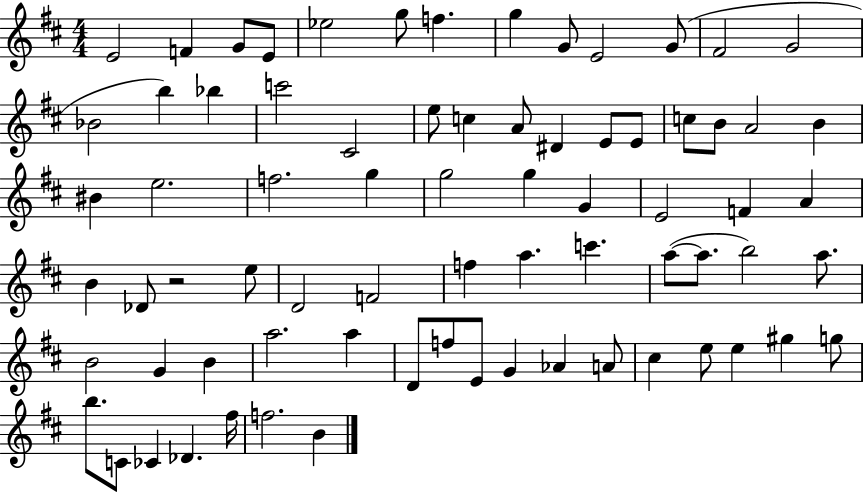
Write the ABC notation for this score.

X:1
T:
M:4/4
L:1/8
K:D
E4 =F2 G E | _e4 g =f3 | g2 G E4 (G | F4 G4 |
_B4 =b2) _b2 | =c'4 ^C4 | e =c2 A ^D2 E E | =c B A4 B2 |
^B2 e6 | =f6 g2 | g4 g2 G2 | E4 =F2 A2 |
B2 _D z4 e | D4 =F4 | =f2 a3 =c'3 | (a- a3/2 b4) a3/2 |
B4 G2 B2 | a6 a2 | D =f E G2 _A2 =A | c2 e e2 ^g2 =g |
b3/2 =C _C2 _D3 f/2 | =f6 B2 |]